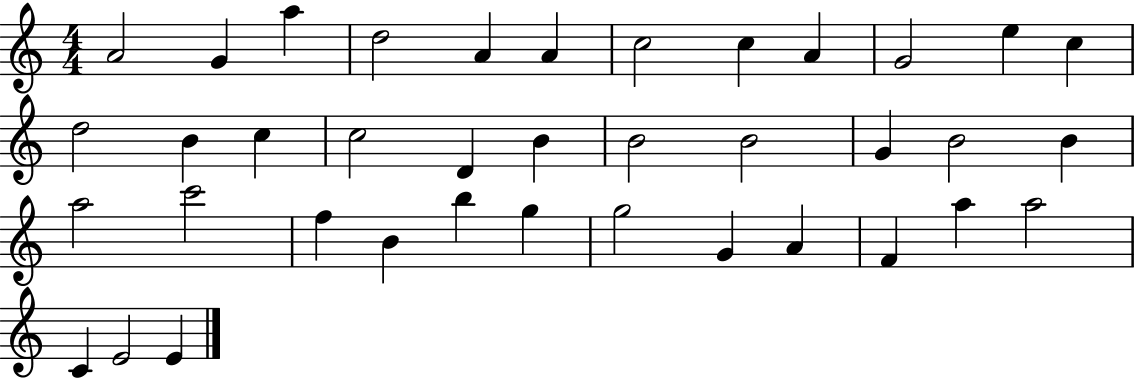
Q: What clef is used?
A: treble